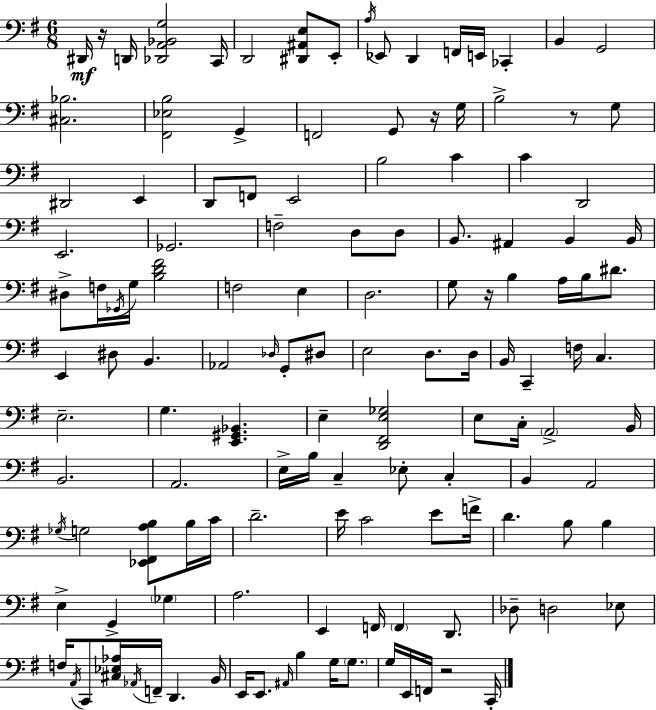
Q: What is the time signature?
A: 6/8